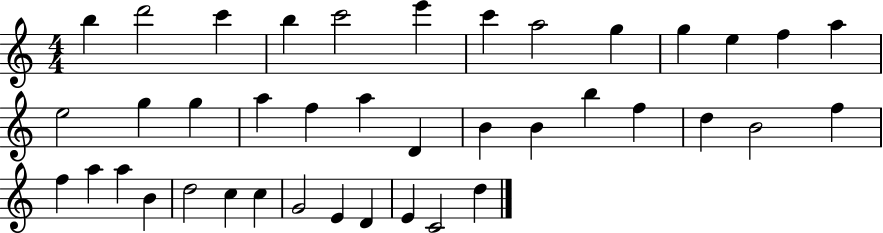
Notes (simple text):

B5/q D6/h C6/q B5/q C6/h E6/q C6/q A5/h G5/q G5/q E5/q F5/q A5/q E5/h G5/q G5/q A5/q F5/q A5/q D4/q B4/q B4/q B5/q F5/q D5/q B4/h F5/q F5/q A5/q A5/q B4/q D5/h C5/q C5/q G4/h E4/q D4/q E4/q C4/h D5/q